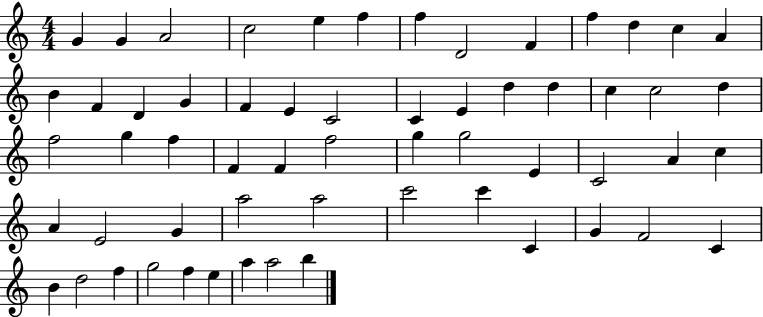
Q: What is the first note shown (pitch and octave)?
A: G4